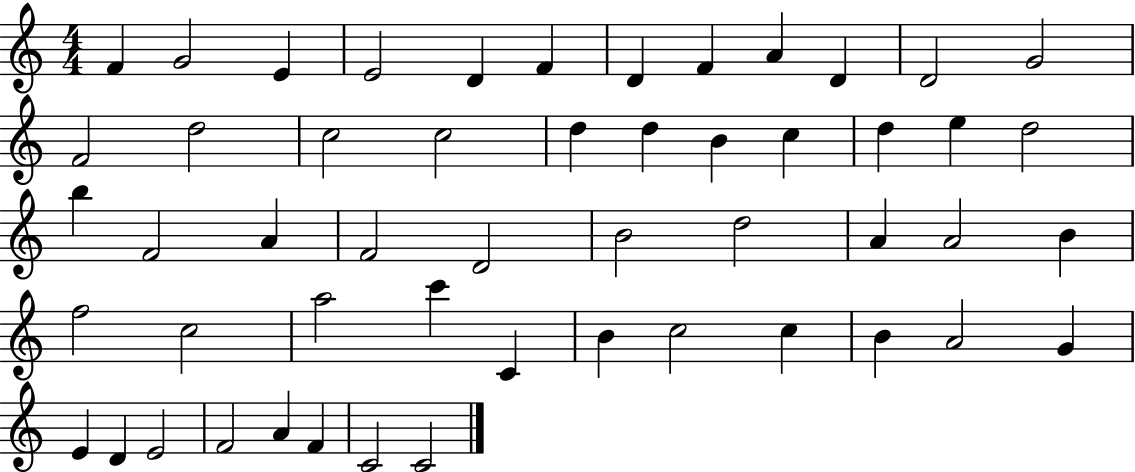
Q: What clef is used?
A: treble